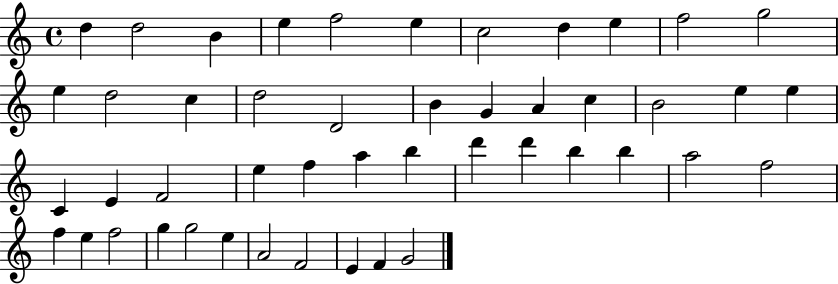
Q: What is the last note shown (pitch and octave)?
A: G4